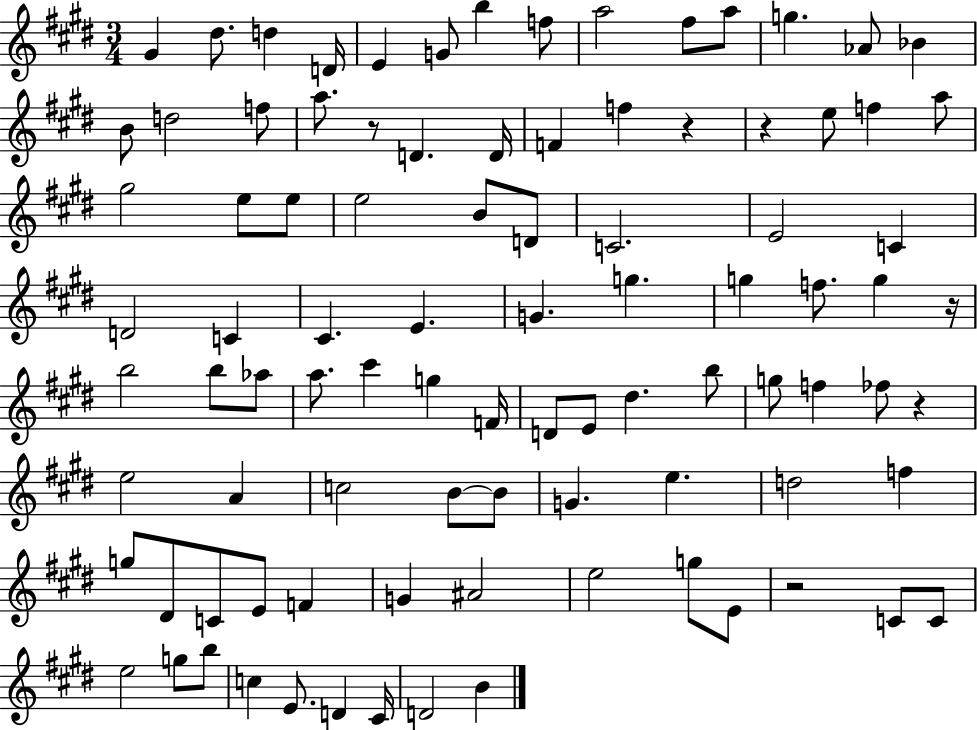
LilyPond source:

{
  \clef treble
  \numericTimeSignature
  \time 3/4
  \key e \major
  gis'4 dis''8. d''4 d'16 | e'4 g'8 b''4 f''8 | a''2 fis''8 a''8 | g''4. aes'8 bes'4 | \break b'8 d''2 f''8 | a''8. r8 d'4. d'16 | f'4 f''4 r4 | r4 e''8 f''4 a''8 | \break gis''2 e''8 e''8 | e''2 b'8 d'8 | c'2. | e'2 c'4 | \break d'2 c'4 | cis'4. e'4. | g'4. g''4. | g''4 f''8. g''4 r16 | \break b''2 b''8 aes''8 | a''8. cis'''4 g''4 f'16 | d'8 e'8 dis''4. b''8 | g''8 f''4 fes''8 r4 | \break e''2 a'4 | c''2 b'8~ b'8 | g'4. e''4. | d''2 f''4 | \break g''8 dis'8 c'8 e'8 f'4 | g'4 ais'2 | e''2 g''8 e'8 | r2 c'8 c'8 | \break e''2 g''8 b''8 | c''4 e'8. d'4 cis'16 | d'2 b'4 | \bar "|."
}